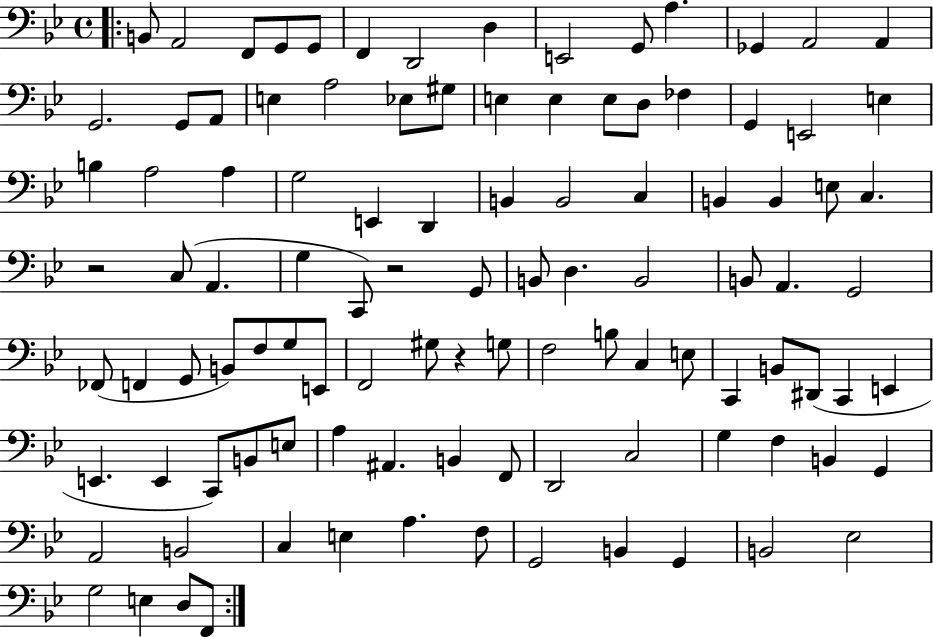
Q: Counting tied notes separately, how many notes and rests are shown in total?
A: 105